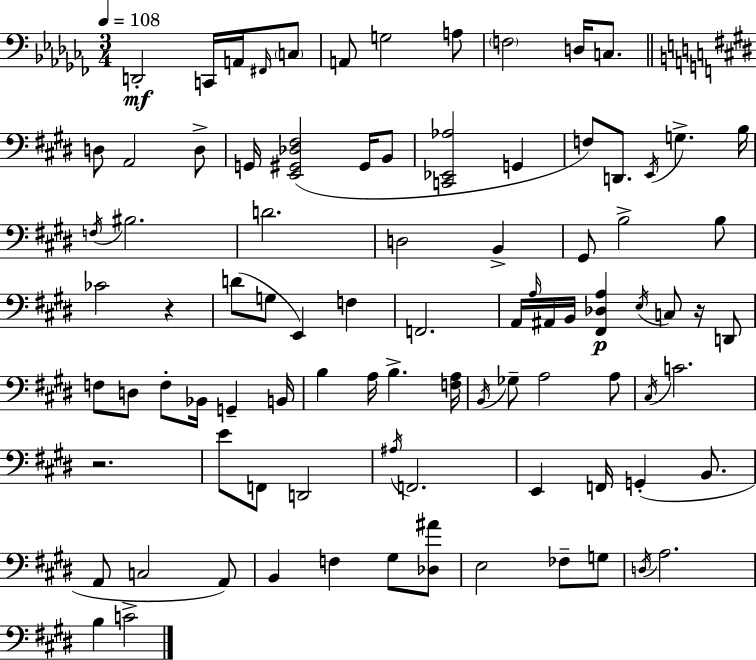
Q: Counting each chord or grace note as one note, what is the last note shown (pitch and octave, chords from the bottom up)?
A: C4